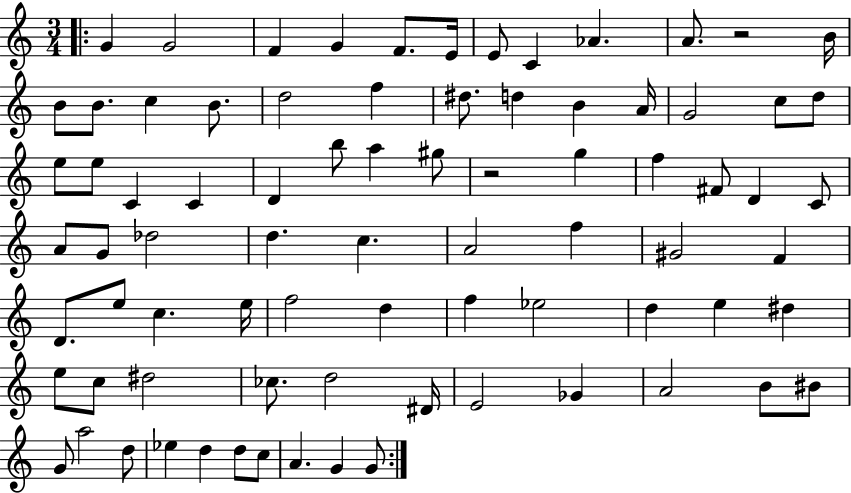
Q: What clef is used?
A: treble